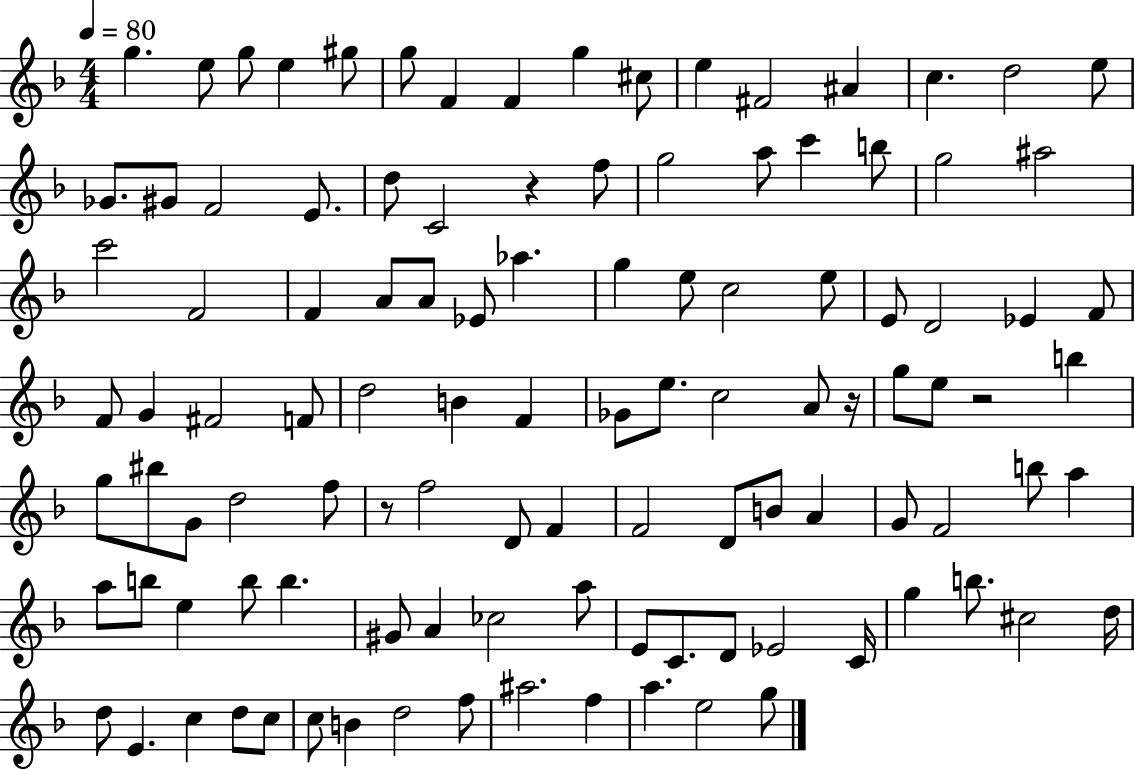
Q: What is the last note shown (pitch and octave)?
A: G5